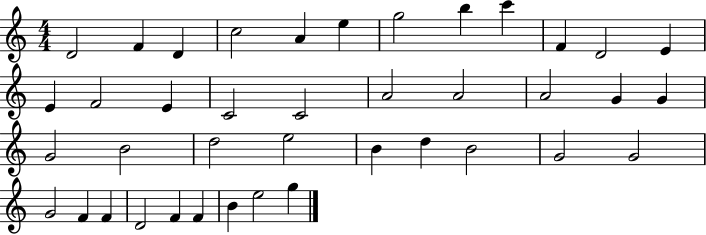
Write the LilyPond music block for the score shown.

{
  \clef treble
  \numericTimeSignature
  \time 4/4
  \key c \major
  d'2 f'4 d'4 | c''2 a'4 e''4 | g''2 b''4 c'''4 | f'4 d'2 e'4 | \break e'4 f'2 e'4 | c'2 c'2 | a'2 a'2 | a'2 g'4 g'4 | \break g'2 b'2 | d''2 e''2 | b'4 d''4 b'2 | g'2 g'2 | \break g'2 f'4 f'4 | d'2 f'4 f'4 | b'4 e''2 g''4 | \bar "|."
}